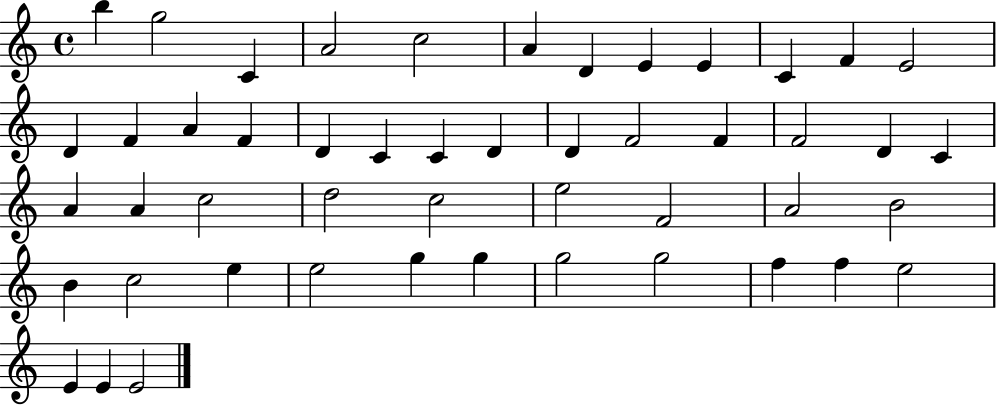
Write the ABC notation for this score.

X:1
T:
M:C
L:1/8
K:C
b2 g4 C2 | A4 c4 | A2 D2 E2 E2 | C2 F2 E4 |
D2 F2 A2 F2 | D2 C2 C2 D2 | D2 F4 F2 | F4 D2 C2 |
A2 A2 c4 | d4 c4 | e4 F4 | A4 B4 |
B2 c4 e2 | e4 g2 g2 | g4 g4 | f2 f2 e4 |
E2 E2 E4 |]